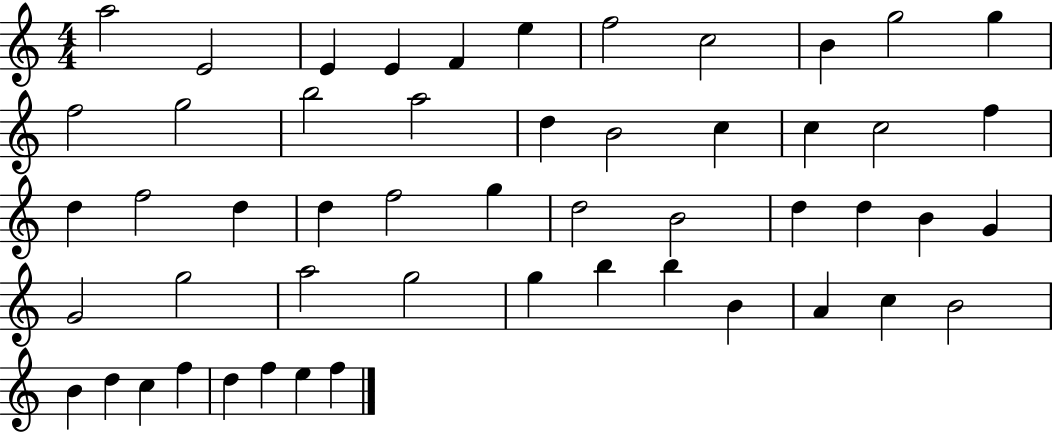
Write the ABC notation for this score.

X:1
T:
M:4/4
L:1/8
K:C
a4 E4 | E2 E2 F2 e2 | f4 c4 | B2 g4 g2 |
f4 g4 | b4 a4 | d2 B4 c2 | c2 c4 f2 |
d2 f4 d2 | d2 f4 g2 | d4 B4 | d2 d2 B2 G2 |
G4 g4 | a4 g4 | g2 b2 b2 B2 | A2 c2 B4 |
B2 d2 c2 f2 | d2 f2 e2 f2 |]